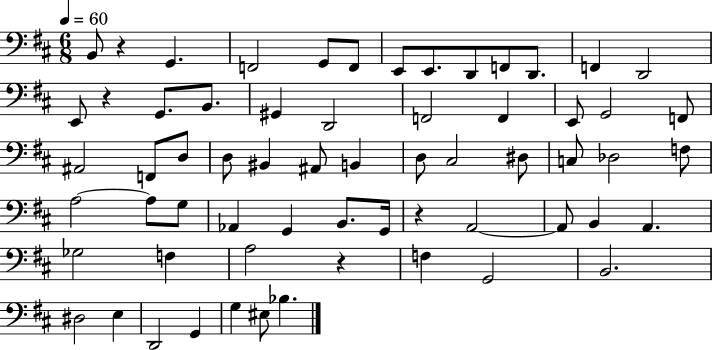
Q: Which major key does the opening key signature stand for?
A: D major